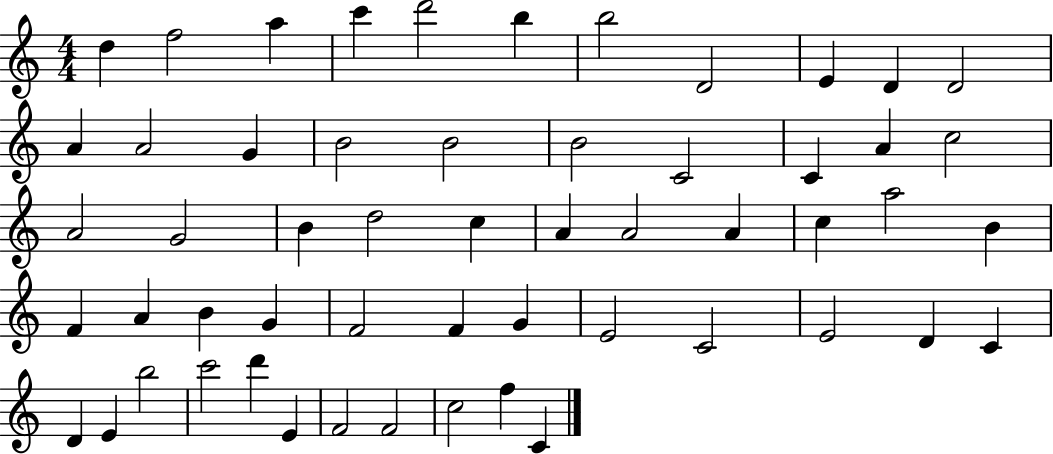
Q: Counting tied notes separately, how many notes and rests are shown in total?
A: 55